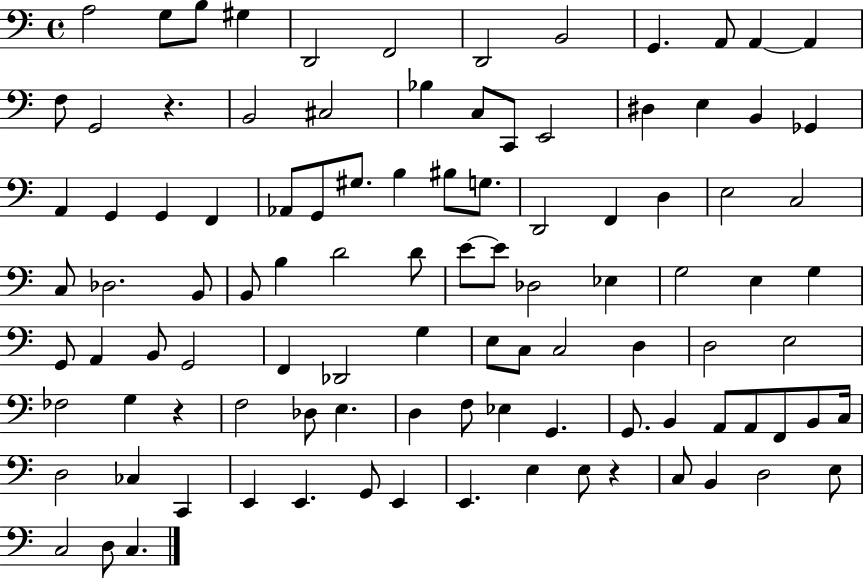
A3/h G3/e B3/e G#3/q D2/h F2/h D2/h B2/h G2/q. A2/e A2/q A2/q F3/e G2/h R/q. B2/h C#3/h Bb3/q C3/e C2/e E2/h D#3/q E3/q B2/q Gb2/q A2/q G2/q G2/q F2/q Ab2/e G2/e G#3/e. B3/q B#3/e G3/e. D2/h F2/q D3/q E3/h C3/h C3/e Db3/h. B2/e B2/e B3/q D4/h D4/e E4/e E4/e Db3/h Eb3/q G3/h E3/q G3/q G2/e A2/q B2/e G2/h F2/q Db2/h G3/q E3/e C3/e C3/h D3/q D3/h E3/h Fb3/h G3/q R/q F3/h Db3/e E3/q. D3/q F3/e Eb3/q G2/q. G2/e. B2/q A2/e A2/e F2/e B2/e C3/s D3/h Cb3/q C2/q E2/q E2/q. G2/e E2/q E2/q. E3/q E3/e R/q C3/e B2/q D3/h E3/e C3/h D3/e C3/q.